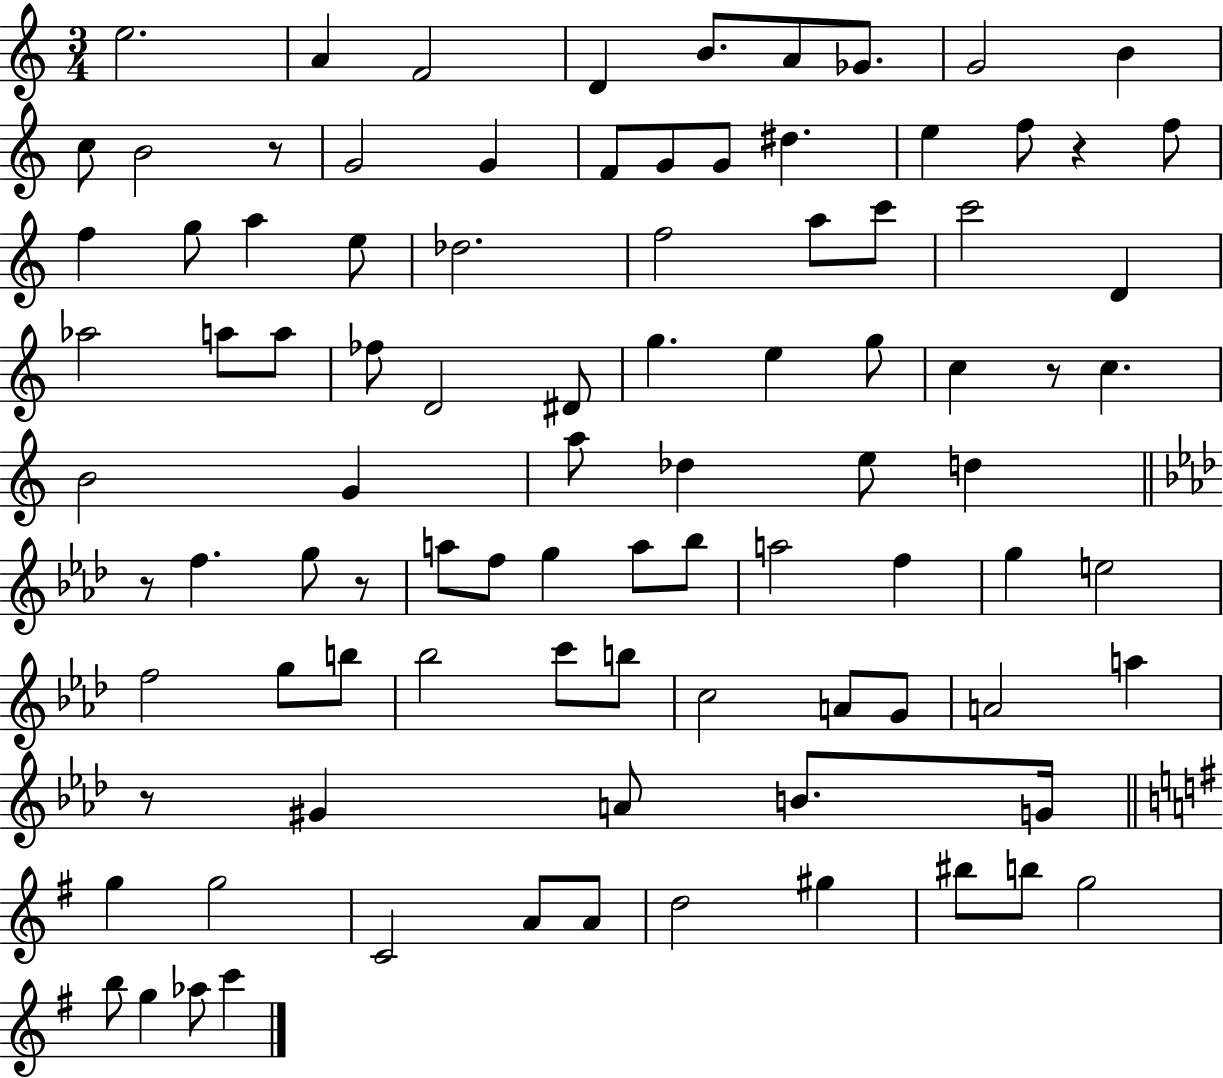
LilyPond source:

{
  \clef treble
  \numericTimeSignature
  \time 3/4
  \key c \major
  e''2. | a'4 f'2 | d'4 b'8. a'8 ges'8. | g'2 b'4 | \break c''8 b'2 r8 | g'2 g'4 | f'8 g'8 g'8 dis''4. | e''4 f''8 r4 f''8 | \break f''4 g''8 a''4 e''8 | des''2. | f''2 a''8 c'''8 | c'''2 d'4 | \break aes''2 a''8 a''8 | fes''8 d'2 dis'8 | g''4. e''4 g''8 | c''4 r8 c''4. | \break b'2 g'4 | a''8 des''4 e''8 d''4 | \bar "||" \break \key f \minor r8 f''4. g''8 r8 | a''8 f''8 g''4 a''8 bes''8 | a''2 f''4 | g''4 e''2 | \break f''2 g''8 b''8 | bes''2 c'''8 b''8 | c''2 a'8 g'8 | a'2 a''4 | \break r8 gis'4 a'8 b'8. g'16 | \bar "||" \break \key g \major g''4 g''2 | c'2 a'8 a'8 | d''2 gis''4 | bis''8 b''8 g''2 | \break b''8 g''4 aes''8 c'''4 | \bar "|."
}